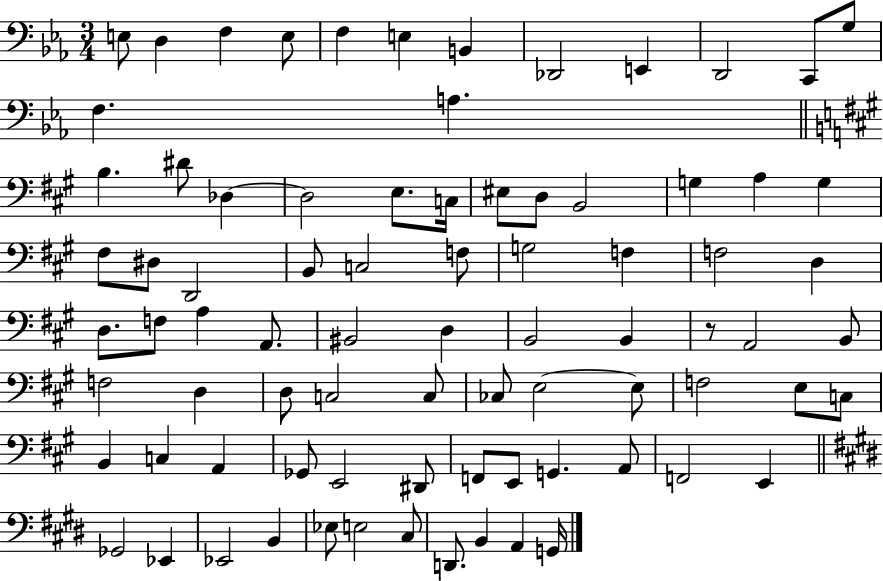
E3/e D3/q F3/q E3/e F3/q E3/q B2/q Db2/h E2/q D2/h C2/e G3/e F3/q. A3/q. B3/q. D#4/e Db3/q Db3/h E3/e. C3/s E#3/e D3/e B2/h G3/q A3/q G3/q F#3/e D#3/e D2/h B2/e C3/h F3/e G3/h F3/q F3/h D3/q D3/e. F3/e A3/q A2/e. B#2/h D3/q B2/h B2/q R/e A2/h B2/e F3/h D3/q D3/e C3/h C3/e Cb3/e E3/h E3/e F3/h E3/e C3/e B2/q C3/q A2/q Gb2/e E2/h D#2/e F2/e E2/e G2/q. A2/e F2/h E2/q Gb2/h Eb2/q Eb2/h B2/q Eb3/e E3/h C#3/e D2/e. B2/q A2/q G2/s